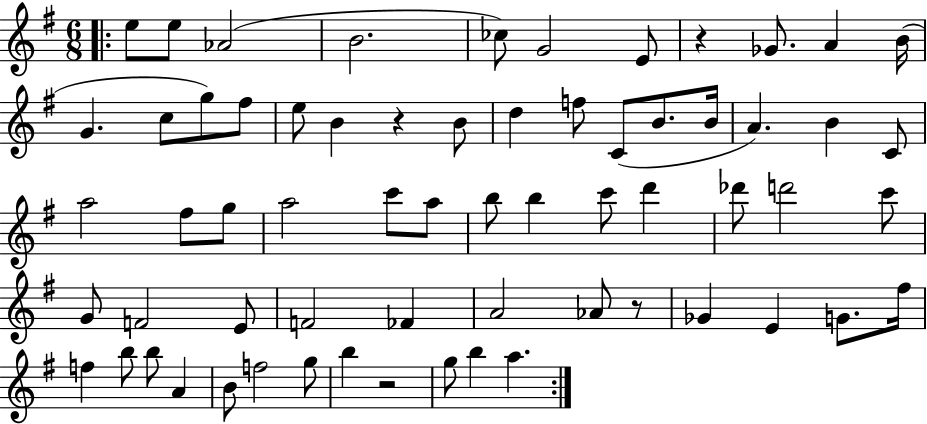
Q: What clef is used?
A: treble